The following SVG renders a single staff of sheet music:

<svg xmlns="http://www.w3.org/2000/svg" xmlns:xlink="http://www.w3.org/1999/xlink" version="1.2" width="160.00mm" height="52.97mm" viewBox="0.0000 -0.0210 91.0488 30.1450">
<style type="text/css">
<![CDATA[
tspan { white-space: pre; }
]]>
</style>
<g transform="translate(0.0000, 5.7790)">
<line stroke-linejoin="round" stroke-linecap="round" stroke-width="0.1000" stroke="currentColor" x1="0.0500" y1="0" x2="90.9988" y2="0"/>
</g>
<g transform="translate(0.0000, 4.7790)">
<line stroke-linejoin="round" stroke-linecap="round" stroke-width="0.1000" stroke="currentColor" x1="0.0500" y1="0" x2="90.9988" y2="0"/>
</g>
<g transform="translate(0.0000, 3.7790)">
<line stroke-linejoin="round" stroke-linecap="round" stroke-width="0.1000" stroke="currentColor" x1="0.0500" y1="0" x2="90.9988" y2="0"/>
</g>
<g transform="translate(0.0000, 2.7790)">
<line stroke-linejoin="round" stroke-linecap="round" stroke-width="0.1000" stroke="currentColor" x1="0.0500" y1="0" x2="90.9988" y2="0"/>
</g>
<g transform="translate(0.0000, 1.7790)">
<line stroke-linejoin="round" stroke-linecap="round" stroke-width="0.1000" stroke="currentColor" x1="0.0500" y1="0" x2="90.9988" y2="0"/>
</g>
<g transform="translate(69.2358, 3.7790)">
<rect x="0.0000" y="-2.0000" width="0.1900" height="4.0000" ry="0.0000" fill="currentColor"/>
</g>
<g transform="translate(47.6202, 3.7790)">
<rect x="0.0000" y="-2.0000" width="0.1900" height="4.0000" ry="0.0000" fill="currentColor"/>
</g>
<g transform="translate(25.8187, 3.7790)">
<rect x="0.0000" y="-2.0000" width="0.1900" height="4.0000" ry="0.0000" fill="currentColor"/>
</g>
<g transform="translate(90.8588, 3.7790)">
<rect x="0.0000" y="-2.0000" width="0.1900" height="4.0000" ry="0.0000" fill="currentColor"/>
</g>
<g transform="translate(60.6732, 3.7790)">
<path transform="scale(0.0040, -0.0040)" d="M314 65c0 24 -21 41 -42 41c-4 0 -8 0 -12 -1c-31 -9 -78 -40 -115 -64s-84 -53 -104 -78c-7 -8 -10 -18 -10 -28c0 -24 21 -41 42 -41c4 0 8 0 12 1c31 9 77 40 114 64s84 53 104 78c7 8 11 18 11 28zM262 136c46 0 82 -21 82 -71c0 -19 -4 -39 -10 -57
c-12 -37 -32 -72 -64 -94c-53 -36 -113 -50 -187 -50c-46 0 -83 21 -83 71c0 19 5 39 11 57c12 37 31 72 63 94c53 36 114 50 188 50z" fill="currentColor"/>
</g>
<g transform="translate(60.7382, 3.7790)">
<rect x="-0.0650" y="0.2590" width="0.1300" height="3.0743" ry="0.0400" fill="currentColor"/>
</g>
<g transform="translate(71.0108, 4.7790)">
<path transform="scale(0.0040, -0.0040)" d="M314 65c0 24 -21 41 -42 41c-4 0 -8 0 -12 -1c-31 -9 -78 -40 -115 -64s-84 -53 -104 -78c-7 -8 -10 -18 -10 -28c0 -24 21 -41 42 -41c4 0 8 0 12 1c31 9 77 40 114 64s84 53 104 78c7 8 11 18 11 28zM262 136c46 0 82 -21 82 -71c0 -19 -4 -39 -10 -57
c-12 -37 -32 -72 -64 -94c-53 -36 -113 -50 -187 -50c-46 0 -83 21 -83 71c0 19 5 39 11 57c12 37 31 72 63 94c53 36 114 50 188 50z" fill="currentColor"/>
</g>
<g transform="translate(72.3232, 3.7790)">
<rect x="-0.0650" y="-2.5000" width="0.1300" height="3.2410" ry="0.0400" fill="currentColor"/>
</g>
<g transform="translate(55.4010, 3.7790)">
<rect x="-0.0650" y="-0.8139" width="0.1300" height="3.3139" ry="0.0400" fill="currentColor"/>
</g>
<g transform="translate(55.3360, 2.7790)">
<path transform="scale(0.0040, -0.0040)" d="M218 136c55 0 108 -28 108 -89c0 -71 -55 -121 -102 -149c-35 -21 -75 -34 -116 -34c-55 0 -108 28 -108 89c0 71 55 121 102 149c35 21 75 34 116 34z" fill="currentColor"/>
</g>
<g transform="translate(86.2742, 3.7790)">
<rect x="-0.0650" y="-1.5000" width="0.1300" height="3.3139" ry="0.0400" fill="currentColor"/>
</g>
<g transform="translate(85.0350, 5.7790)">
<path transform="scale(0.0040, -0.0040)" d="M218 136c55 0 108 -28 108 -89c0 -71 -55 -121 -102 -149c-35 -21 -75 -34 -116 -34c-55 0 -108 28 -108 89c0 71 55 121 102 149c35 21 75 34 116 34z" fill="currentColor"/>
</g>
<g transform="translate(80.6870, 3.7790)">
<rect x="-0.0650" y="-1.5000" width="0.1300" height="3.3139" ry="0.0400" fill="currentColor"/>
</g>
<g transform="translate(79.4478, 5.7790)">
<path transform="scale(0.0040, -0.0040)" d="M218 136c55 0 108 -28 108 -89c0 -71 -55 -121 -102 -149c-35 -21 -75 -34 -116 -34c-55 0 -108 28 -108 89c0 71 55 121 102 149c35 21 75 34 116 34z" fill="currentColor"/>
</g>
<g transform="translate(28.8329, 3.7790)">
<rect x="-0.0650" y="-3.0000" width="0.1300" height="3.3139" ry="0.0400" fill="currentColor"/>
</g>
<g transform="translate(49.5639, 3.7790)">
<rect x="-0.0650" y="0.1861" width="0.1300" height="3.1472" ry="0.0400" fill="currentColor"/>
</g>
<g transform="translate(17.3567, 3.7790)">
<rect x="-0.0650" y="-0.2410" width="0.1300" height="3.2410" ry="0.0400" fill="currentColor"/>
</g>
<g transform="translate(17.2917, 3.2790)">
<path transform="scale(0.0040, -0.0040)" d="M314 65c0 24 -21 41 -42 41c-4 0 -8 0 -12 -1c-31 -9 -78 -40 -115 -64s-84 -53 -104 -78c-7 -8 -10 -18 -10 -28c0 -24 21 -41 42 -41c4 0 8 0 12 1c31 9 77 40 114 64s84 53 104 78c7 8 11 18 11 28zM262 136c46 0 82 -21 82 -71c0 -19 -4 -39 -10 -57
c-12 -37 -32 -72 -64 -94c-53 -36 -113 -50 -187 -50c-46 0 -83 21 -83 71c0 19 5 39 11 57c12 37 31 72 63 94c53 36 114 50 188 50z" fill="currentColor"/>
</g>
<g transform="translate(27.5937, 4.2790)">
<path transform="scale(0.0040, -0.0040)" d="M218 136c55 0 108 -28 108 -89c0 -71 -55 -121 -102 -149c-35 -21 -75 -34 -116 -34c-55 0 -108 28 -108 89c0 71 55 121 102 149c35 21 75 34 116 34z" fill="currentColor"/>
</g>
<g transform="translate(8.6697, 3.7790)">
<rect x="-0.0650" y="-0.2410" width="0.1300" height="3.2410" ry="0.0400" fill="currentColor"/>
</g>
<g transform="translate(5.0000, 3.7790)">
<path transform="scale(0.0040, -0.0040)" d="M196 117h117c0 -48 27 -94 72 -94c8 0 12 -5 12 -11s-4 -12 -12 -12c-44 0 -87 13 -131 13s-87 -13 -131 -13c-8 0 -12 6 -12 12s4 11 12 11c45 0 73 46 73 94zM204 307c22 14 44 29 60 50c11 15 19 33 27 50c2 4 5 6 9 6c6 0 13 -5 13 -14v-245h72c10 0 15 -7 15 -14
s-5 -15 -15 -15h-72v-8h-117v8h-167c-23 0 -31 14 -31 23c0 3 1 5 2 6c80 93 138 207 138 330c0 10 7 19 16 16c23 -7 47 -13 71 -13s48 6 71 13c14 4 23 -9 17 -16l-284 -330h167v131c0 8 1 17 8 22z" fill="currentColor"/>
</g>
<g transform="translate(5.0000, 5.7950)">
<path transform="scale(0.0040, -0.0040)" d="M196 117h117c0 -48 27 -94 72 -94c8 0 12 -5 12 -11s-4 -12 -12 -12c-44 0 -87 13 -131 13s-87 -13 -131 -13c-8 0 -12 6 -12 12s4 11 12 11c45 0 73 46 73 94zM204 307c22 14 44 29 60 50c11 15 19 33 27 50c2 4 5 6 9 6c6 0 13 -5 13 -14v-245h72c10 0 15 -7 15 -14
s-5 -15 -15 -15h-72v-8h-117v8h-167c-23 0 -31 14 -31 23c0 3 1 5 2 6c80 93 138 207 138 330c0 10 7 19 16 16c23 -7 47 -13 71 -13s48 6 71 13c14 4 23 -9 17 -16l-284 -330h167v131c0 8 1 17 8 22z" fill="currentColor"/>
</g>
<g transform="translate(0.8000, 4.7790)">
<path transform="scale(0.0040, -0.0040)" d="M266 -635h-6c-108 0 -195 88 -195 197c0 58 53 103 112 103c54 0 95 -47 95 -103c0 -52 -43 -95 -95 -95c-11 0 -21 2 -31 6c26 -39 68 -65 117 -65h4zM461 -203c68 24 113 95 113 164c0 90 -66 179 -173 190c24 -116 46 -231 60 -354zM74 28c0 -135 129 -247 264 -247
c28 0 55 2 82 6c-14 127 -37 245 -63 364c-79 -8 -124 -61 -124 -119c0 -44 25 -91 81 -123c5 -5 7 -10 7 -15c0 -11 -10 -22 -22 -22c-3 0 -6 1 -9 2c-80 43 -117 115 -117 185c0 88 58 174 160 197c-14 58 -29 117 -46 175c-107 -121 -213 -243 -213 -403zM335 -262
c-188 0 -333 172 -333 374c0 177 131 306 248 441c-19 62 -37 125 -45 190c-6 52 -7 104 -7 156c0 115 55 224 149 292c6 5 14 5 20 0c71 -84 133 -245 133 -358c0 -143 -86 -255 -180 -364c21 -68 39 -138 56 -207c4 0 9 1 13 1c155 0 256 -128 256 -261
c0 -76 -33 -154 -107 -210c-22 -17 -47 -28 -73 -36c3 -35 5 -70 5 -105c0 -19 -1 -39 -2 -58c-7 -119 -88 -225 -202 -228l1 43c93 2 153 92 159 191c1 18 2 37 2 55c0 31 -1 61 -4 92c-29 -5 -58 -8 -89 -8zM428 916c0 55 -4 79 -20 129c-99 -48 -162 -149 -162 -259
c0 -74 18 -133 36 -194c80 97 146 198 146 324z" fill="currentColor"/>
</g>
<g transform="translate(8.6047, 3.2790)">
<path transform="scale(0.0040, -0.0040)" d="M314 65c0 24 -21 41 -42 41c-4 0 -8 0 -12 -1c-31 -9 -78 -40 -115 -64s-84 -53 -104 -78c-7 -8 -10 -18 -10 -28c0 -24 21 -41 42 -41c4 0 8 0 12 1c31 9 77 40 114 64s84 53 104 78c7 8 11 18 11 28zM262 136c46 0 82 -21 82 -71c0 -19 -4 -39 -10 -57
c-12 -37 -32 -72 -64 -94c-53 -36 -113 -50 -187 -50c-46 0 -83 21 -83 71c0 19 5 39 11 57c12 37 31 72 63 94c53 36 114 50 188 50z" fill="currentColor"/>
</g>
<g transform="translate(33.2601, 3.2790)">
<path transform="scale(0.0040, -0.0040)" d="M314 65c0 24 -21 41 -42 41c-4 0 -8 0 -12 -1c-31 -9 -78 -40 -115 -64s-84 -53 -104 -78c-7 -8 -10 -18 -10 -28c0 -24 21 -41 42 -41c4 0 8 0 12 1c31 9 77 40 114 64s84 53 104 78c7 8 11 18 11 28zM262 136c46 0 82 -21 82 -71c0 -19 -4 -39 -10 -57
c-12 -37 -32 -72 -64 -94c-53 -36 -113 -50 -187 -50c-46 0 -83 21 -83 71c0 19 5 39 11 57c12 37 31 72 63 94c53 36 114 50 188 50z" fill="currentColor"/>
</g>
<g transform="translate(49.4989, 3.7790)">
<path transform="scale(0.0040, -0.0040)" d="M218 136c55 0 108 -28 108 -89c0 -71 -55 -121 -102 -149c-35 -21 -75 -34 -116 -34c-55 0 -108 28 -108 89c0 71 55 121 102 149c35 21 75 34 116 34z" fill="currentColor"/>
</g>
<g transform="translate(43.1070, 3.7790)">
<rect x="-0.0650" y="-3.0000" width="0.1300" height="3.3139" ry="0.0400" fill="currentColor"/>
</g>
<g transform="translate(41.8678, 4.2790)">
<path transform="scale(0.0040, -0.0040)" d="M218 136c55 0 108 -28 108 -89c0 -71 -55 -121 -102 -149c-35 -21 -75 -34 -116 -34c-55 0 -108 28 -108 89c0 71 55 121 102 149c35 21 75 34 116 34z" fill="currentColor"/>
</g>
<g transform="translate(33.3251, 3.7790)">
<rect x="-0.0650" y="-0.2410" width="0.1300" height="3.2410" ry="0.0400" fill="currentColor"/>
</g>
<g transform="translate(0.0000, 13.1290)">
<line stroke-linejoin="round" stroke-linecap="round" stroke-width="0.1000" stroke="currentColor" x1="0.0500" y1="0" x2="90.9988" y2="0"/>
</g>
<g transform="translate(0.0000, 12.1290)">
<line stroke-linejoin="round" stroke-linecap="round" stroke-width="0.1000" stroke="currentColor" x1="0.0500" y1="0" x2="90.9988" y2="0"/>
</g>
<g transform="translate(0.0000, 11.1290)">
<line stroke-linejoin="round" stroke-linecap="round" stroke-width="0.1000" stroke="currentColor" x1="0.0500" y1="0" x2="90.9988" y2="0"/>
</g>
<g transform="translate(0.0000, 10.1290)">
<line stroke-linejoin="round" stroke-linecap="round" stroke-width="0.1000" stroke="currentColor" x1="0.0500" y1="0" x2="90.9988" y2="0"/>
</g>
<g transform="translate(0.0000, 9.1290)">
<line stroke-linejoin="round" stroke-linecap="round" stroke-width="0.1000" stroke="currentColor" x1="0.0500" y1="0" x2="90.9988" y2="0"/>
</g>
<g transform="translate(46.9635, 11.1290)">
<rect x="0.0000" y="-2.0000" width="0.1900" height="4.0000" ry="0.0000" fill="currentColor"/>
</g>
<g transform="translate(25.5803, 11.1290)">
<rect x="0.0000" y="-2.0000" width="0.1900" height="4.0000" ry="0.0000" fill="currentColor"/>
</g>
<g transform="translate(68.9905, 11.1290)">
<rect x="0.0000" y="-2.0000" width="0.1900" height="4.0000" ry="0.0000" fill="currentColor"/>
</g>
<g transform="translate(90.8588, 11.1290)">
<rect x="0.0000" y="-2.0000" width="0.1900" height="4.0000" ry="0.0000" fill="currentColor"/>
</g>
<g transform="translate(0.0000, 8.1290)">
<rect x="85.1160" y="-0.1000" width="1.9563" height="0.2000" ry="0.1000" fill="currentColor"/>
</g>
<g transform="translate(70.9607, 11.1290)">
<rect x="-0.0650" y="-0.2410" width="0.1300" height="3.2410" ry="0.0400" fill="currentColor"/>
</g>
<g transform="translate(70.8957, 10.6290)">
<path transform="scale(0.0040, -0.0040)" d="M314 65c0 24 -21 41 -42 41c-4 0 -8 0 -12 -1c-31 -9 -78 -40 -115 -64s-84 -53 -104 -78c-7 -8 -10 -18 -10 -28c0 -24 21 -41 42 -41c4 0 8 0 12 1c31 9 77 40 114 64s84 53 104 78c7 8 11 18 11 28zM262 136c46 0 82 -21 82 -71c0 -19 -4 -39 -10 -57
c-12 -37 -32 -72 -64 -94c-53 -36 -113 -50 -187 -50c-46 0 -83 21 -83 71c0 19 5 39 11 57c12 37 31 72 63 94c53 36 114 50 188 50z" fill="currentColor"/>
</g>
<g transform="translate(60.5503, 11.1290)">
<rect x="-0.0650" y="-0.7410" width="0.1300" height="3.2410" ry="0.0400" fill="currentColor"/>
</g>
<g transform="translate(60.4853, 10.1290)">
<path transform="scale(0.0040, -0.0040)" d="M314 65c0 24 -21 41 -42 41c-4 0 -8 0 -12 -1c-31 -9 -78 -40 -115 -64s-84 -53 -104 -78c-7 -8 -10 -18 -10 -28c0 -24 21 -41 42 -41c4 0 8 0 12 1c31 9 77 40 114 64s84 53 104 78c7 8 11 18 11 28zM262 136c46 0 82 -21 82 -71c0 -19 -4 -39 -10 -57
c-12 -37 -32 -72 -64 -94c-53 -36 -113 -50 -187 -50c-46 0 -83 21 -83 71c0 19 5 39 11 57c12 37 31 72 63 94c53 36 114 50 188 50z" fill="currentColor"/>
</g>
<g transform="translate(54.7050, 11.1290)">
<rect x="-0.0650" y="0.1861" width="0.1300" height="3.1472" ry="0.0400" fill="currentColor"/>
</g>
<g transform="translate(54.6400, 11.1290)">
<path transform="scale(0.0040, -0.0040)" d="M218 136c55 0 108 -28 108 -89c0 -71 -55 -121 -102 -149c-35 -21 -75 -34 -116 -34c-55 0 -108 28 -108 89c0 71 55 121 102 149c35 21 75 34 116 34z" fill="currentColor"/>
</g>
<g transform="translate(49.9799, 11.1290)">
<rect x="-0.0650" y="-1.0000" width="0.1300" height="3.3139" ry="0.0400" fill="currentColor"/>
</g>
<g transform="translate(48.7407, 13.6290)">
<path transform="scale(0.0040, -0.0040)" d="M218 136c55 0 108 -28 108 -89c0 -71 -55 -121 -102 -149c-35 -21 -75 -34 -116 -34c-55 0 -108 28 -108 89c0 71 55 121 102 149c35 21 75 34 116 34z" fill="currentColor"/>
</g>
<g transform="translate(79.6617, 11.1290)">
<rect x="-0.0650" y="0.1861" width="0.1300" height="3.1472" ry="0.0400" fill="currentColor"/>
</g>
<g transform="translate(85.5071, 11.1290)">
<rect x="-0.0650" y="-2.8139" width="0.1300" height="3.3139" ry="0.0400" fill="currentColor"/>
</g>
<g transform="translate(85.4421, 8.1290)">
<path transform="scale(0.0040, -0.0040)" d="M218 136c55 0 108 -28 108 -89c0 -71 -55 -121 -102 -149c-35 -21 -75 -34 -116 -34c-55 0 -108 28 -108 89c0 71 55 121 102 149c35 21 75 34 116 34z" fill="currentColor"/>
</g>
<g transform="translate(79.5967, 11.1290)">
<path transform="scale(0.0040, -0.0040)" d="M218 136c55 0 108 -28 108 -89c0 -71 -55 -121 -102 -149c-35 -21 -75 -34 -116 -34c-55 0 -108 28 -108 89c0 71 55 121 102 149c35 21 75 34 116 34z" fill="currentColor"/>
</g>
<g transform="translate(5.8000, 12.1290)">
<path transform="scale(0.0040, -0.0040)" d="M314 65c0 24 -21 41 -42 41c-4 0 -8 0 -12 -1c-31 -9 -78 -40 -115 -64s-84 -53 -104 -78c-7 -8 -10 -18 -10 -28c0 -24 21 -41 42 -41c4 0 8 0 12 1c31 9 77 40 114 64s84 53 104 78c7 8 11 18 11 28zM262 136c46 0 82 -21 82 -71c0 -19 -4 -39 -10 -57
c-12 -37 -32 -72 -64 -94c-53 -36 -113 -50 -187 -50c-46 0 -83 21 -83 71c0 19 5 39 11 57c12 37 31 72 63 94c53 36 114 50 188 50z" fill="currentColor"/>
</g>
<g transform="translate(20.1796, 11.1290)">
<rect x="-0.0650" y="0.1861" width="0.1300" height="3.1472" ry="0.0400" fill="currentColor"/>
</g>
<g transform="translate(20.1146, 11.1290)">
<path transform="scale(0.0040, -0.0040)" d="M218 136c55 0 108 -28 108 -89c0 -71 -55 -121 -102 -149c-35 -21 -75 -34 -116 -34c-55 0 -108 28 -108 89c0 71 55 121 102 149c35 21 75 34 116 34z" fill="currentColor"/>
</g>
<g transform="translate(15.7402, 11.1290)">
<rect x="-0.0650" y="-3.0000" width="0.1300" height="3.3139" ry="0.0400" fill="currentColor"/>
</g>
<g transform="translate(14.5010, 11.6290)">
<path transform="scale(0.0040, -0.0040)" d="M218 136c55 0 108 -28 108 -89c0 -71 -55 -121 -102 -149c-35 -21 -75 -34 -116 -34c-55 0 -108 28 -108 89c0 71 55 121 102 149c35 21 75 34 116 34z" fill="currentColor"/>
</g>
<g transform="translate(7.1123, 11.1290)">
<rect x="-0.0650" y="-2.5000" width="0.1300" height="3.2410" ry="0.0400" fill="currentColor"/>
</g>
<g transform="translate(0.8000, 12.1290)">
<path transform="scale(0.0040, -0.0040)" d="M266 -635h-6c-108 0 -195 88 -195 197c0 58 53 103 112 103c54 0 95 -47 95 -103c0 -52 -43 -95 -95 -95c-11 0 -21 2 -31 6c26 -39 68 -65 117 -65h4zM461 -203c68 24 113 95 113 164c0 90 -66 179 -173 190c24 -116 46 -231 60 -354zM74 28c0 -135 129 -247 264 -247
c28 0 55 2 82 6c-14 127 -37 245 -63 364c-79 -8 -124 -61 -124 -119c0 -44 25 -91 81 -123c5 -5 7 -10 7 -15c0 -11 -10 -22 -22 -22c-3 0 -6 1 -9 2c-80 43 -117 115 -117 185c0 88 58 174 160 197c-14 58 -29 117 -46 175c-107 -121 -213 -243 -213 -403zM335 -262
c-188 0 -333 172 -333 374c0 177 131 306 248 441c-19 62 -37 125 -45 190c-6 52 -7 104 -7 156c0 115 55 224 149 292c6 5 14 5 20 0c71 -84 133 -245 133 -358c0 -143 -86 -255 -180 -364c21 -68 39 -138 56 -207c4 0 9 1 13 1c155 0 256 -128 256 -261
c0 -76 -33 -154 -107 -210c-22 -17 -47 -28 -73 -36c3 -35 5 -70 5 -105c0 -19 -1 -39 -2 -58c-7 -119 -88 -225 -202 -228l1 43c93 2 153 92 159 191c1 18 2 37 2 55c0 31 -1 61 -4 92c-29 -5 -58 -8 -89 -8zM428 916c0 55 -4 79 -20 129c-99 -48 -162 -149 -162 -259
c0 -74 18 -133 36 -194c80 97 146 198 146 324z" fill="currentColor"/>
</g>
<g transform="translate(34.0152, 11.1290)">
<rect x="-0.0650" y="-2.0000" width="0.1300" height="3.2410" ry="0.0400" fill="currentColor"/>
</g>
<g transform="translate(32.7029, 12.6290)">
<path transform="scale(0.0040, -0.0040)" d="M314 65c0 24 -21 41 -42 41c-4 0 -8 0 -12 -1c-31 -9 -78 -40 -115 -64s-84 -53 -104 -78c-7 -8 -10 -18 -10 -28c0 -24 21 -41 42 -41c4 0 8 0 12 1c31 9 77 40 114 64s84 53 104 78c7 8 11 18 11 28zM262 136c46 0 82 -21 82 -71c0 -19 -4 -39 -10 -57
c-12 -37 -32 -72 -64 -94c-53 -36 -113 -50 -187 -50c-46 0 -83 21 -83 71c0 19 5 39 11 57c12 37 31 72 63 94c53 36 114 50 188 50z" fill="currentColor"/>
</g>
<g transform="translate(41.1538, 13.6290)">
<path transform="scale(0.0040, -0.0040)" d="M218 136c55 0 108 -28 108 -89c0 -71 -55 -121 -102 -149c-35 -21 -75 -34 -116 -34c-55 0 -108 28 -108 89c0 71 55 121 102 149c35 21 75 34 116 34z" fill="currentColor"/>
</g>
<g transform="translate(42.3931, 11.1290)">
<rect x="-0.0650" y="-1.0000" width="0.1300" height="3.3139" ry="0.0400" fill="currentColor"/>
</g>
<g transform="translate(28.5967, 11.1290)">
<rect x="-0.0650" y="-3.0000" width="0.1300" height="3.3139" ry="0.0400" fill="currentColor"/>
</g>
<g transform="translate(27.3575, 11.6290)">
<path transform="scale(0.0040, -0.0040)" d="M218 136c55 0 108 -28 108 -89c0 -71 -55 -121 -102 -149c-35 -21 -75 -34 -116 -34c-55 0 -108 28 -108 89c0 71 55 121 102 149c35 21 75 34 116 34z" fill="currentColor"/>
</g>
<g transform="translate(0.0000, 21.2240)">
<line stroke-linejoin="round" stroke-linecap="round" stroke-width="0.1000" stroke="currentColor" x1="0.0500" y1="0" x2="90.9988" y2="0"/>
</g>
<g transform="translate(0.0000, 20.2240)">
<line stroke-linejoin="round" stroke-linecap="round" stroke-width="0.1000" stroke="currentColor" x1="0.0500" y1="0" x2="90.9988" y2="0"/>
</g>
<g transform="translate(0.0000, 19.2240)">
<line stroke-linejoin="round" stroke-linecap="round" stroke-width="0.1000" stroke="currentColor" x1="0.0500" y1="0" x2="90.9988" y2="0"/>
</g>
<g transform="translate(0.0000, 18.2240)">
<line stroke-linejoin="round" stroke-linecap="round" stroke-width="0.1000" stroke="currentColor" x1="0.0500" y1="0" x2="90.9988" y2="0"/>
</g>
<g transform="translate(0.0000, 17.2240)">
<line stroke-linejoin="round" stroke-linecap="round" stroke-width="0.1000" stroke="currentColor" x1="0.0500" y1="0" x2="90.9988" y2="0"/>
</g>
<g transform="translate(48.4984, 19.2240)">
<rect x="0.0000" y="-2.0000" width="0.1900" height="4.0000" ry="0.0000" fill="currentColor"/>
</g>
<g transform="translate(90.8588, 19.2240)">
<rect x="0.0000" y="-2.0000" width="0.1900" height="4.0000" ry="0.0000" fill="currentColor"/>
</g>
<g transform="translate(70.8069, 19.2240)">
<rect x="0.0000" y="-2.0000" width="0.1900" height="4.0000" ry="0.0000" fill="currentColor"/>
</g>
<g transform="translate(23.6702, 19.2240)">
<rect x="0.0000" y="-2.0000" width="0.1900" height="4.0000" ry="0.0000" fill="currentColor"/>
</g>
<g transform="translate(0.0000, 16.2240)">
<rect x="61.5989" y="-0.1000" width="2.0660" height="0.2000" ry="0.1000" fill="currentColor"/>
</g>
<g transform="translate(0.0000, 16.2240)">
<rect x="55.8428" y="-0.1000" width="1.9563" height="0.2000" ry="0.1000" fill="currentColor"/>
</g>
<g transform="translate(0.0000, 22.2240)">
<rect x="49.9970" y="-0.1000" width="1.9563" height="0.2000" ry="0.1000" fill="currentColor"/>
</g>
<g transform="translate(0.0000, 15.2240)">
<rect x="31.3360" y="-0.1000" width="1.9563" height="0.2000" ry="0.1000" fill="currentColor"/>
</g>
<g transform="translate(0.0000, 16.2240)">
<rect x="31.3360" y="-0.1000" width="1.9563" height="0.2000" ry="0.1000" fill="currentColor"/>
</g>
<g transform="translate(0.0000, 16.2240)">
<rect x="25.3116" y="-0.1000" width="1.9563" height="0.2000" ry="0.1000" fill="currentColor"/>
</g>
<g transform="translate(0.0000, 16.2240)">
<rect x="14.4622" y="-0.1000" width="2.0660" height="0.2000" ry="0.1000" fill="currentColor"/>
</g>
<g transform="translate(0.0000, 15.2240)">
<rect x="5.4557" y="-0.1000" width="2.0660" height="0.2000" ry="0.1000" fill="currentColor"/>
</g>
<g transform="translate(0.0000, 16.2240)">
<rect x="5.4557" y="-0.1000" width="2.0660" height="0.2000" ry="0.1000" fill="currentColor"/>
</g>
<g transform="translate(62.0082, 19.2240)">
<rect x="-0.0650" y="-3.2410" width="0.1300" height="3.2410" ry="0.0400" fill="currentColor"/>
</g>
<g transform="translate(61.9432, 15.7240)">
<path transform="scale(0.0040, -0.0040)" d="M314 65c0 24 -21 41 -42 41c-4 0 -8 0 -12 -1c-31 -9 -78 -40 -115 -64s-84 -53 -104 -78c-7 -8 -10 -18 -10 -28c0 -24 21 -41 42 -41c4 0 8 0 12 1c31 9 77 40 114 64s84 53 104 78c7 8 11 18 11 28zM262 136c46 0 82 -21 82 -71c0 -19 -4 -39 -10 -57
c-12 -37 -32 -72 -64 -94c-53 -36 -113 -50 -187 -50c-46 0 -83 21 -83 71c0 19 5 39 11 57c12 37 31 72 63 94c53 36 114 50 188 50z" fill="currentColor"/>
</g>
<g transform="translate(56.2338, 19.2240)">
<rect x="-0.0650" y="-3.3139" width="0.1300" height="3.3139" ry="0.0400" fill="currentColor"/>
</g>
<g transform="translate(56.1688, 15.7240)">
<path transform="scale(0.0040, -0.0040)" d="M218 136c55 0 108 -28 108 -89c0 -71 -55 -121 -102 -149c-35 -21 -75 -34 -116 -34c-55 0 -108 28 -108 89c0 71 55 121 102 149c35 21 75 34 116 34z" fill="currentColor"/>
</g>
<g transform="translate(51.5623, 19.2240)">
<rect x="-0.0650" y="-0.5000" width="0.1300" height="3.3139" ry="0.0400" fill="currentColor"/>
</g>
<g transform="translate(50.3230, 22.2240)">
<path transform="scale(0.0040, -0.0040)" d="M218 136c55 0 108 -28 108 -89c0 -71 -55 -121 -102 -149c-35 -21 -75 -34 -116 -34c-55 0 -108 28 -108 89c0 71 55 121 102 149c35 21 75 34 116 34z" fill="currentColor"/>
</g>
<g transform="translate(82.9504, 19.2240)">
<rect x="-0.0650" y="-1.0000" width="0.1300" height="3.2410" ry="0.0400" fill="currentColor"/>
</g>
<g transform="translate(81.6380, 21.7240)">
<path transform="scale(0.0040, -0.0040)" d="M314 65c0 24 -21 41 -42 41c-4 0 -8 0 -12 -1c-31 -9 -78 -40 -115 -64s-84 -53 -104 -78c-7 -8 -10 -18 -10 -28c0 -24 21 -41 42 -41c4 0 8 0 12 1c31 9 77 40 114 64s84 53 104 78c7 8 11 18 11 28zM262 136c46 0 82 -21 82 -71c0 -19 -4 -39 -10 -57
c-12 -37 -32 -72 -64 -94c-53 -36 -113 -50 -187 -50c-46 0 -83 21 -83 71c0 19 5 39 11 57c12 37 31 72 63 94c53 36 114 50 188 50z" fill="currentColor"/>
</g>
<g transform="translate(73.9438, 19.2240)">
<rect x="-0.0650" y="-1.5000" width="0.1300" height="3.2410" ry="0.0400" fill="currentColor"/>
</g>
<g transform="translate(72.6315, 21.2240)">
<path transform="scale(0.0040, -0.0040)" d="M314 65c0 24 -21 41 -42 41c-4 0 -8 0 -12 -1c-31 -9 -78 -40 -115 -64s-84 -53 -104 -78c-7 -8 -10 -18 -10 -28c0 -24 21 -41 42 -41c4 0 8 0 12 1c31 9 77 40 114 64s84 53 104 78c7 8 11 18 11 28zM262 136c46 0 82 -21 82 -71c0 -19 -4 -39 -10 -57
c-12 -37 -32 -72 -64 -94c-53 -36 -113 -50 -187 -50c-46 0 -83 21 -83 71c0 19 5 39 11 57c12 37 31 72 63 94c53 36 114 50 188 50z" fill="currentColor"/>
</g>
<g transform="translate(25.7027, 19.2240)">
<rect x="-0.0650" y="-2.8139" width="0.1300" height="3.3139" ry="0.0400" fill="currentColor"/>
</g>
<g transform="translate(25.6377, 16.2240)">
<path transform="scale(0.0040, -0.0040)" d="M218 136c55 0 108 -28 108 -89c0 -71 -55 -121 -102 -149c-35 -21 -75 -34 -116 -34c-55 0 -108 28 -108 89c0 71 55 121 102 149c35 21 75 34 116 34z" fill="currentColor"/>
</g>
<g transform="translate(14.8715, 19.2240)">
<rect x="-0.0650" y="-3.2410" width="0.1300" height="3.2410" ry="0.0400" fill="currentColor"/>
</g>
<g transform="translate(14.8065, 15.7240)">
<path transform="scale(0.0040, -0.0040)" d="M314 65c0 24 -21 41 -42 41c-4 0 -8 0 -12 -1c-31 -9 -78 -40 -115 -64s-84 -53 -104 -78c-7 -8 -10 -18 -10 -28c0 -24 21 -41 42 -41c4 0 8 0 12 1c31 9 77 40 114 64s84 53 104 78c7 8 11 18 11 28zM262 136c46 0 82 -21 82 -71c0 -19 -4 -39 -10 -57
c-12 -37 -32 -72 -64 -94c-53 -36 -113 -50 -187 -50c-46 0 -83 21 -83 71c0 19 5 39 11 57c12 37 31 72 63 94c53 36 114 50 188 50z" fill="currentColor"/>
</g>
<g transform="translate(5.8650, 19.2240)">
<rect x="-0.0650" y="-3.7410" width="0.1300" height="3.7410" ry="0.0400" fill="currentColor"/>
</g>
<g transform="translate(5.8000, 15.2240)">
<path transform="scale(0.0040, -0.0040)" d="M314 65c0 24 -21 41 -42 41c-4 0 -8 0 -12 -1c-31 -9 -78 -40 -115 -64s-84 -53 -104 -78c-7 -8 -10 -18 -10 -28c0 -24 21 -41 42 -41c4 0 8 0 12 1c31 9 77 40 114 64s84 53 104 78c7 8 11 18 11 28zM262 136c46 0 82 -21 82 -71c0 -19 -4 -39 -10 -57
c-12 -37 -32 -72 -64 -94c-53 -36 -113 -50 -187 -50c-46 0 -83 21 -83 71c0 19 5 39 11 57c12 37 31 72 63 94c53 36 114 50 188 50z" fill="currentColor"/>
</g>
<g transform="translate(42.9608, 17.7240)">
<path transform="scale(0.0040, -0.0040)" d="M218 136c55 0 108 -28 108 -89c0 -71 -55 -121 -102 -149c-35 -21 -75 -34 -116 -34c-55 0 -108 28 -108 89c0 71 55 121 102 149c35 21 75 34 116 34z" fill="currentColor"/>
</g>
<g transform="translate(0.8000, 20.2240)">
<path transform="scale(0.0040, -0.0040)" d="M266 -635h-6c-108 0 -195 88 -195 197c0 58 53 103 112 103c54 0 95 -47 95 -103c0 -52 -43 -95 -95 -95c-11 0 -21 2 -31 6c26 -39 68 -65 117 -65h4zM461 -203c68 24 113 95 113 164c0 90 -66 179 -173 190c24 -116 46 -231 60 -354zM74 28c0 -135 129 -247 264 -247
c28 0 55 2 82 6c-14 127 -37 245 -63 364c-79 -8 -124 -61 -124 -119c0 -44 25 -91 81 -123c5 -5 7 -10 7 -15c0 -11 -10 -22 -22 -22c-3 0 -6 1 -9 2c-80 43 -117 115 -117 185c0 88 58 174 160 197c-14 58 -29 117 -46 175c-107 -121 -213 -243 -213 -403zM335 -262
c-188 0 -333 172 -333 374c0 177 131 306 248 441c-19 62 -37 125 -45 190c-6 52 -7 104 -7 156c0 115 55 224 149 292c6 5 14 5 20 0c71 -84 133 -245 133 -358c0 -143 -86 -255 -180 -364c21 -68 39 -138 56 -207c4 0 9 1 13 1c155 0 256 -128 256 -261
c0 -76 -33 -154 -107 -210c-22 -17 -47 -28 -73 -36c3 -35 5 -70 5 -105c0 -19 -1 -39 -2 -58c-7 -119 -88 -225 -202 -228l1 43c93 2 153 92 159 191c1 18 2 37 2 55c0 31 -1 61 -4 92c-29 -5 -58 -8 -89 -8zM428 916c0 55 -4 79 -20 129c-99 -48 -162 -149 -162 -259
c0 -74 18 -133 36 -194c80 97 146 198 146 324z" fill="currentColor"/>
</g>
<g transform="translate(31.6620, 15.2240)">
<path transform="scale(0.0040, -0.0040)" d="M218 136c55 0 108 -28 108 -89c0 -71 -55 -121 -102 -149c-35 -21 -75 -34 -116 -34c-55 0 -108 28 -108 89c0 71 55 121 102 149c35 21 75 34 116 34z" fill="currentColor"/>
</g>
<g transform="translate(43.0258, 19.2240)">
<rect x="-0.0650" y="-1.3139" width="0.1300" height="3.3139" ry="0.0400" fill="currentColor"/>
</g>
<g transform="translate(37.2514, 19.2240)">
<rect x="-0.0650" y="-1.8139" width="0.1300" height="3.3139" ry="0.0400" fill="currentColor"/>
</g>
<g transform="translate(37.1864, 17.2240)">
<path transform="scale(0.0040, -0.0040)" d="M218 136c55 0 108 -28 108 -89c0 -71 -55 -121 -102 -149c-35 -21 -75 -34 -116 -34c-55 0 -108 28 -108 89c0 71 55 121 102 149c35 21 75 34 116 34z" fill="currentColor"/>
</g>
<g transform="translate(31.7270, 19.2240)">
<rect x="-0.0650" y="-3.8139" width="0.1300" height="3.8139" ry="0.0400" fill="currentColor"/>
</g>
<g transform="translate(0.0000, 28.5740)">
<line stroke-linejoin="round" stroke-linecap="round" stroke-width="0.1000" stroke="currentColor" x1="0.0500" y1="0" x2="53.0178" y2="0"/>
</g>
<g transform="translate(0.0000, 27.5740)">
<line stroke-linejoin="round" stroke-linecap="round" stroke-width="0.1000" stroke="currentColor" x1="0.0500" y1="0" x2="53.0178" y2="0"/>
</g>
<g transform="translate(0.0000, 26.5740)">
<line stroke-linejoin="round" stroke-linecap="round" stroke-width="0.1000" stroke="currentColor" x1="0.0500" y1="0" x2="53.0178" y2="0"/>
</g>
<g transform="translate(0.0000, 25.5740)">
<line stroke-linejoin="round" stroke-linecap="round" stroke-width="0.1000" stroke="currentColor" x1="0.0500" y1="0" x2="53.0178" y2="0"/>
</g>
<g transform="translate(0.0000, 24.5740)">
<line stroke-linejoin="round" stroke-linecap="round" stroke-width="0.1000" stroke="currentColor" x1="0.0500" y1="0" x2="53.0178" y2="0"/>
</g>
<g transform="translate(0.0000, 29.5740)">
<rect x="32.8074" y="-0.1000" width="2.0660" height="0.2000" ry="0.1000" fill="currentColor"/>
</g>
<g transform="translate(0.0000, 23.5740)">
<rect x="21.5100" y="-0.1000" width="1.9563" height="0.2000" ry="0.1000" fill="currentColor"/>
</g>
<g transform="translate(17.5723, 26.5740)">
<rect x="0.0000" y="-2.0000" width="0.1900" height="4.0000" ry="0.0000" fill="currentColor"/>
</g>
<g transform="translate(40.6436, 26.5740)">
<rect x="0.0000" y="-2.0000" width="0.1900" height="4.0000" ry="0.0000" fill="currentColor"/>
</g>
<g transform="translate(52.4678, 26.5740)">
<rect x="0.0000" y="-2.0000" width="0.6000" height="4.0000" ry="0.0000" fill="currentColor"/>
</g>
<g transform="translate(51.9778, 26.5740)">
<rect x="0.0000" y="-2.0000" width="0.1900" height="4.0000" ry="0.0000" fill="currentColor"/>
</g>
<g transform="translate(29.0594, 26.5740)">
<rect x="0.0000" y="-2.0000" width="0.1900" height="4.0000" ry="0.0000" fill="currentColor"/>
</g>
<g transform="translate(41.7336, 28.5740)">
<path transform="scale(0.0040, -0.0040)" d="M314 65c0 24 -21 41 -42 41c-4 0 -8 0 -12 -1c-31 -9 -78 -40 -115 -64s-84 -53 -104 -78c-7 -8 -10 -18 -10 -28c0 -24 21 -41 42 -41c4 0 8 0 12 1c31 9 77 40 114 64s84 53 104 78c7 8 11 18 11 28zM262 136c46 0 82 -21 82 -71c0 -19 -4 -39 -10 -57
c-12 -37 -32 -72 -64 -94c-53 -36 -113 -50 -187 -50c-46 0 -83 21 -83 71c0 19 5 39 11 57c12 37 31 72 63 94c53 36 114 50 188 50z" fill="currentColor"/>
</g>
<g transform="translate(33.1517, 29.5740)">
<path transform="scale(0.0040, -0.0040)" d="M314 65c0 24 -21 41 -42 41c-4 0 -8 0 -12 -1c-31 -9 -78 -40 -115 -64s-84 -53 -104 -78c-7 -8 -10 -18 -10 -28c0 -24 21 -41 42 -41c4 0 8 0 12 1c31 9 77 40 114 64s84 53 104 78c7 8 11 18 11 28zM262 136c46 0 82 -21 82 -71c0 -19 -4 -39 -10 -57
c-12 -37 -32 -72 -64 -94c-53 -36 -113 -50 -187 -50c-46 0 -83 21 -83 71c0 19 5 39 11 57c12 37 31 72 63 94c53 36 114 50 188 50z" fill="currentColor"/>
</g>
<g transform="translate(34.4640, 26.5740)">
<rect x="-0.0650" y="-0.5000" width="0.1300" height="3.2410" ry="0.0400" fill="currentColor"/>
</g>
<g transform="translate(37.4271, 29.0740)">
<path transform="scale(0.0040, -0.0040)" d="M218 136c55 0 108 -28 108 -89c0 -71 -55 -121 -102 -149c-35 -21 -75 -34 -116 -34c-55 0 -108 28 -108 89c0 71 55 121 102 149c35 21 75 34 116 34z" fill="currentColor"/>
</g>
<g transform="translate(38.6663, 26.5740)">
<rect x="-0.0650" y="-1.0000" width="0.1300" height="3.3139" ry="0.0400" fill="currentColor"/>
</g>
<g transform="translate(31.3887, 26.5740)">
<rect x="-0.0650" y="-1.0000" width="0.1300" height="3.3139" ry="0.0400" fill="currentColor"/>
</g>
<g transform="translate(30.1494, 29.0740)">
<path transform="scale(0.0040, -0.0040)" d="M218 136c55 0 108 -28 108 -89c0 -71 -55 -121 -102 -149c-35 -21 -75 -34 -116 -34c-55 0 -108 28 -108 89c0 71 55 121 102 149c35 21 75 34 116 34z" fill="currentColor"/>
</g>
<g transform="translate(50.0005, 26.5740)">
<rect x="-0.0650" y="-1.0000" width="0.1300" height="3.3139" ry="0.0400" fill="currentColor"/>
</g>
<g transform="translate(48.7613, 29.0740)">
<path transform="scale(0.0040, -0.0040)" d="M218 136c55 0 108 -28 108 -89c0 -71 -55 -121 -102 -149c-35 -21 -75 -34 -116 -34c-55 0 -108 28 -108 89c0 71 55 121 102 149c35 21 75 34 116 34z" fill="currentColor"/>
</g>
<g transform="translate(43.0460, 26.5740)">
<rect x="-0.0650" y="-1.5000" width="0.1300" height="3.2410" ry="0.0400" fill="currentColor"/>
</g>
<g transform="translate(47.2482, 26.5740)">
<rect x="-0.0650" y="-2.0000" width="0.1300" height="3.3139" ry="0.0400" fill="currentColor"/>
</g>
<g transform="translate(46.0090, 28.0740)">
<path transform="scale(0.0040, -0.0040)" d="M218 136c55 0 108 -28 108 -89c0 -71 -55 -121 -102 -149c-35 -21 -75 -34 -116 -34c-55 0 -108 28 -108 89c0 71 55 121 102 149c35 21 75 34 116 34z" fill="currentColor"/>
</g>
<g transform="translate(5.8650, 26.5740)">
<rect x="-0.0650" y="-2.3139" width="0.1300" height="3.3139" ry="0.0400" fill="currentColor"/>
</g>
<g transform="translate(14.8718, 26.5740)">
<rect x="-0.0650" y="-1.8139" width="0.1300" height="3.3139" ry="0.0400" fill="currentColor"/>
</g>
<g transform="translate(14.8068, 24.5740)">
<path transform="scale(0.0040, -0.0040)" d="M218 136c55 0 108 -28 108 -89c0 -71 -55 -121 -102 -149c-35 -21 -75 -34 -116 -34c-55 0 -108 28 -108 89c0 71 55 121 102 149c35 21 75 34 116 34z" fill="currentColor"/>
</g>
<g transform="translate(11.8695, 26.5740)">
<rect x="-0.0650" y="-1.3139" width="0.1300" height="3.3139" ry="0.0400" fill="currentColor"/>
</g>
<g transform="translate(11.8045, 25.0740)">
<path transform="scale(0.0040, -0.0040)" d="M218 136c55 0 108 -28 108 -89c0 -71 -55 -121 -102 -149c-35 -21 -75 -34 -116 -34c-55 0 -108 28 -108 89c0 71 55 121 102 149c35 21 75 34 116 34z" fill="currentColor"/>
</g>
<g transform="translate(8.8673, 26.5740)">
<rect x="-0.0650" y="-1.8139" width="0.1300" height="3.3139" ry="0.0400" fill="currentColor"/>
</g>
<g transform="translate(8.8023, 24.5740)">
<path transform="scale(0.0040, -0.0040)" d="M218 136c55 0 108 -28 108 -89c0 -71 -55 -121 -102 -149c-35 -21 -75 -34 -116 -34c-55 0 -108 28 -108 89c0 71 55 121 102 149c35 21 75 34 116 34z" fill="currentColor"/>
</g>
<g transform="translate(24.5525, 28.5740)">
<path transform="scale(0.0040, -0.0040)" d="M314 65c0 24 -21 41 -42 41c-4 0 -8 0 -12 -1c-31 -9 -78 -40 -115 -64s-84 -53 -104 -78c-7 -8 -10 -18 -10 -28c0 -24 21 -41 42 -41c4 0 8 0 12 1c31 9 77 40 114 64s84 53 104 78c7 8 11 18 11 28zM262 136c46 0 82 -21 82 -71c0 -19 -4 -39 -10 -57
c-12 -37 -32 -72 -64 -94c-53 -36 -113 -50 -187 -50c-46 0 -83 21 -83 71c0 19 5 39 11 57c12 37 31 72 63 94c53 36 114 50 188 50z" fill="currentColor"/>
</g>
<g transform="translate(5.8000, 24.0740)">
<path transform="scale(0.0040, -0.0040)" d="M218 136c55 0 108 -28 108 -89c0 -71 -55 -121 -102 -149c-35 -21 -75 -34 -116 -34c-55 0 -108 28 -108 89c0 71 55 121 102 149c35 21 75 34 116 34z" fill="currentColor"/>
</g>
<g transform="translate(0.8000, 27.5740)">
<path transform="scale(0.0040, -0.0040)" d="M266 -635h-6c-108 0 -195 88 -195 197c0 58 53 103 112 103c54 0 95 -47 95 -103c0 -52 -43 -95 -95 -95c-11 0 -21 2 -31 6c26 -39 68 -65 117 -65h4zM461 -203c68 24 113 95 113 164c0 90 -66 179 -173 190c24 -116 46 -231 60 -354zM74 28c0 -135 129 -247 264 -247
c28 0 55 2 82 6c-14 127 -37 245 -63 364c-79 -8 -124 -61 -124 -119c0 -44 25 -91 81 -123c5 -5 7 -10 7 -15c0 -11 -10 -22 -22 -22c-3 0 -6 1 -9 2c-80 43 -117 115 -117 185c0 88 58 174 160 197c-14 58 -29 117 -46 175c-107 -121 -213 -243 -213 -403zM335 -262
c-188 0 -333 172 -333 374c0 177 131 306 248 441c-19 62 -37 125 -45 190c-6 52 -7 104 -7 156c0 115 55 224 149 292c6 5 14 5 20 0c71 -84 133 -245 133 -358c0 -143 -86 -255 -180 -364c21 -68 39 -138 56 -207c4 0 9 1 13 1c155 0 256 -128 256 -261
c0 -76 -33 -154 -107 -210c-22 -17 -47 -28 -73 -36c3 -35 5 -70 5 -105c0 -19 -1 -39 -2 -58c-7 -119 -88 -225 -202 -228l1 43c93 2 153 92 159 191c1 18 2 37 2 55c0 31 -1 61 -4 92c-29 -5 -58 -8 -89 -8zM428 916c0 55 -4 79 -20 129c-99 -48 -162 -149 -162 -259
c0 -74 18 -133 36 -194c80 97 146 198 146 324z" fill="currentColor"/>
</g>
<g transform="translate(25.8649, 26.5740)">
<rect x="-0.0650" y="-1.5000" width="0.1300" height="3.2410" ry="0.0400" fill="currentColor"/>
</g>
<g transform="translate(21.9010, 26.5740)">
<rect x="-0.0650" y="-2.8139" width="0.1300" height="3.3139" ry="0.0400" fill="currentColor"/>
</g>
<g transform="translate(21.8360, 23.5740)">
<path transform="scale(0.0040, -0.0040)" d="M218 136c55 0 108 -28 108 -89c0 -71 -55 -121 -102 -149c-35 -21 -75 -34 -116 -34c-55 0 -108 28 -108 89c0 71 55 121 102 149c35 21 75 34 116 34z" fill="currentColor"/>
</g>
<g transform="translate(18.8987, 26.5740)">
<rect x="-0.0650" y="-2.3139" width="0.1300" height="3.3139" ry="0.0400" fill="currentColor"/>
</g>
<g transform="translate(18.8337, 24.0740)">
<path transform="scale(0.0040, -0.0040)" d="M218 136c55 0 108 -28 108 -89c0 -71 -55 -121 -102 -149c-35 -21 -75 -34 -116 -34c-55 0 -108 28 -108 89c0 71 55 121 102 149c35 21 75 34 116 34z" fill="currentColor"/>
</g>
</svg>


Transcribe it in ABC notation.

X:1
T:
M:4/4
L:1/8
K:C
c4 c4 | A2 c4 A2 | B2 d2 B4 | G4 E2 E2 |
G4 A2 B2 | A2 F4 D2 | D2 B2 d4 | c4 B2 a2 |
c'4 b4 | a2 c'2 f2 e2 | C2 b2 b4 | E4 D4 |
g2 f2 e2 f2 | g2 a2 E4 | D2 C4 D2 | E4 F2 D2 |]